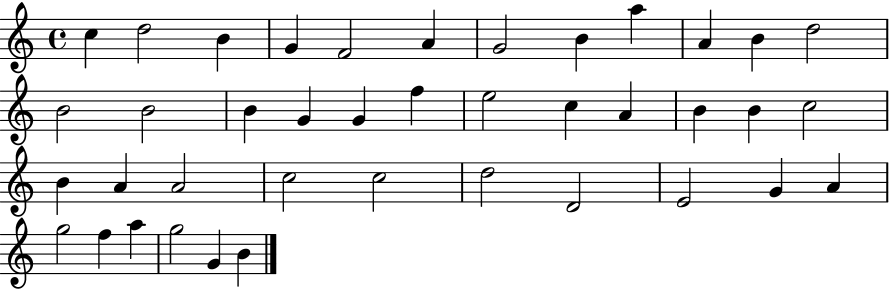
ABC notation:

X:1
T:
M:C
L:1/8
K:C
c2 d4 B2 | G2 F4 A2 | G4 B2 a2 | A2 B2 d4 |
B4 B4 | B2 G2 G2 f2 | e4 c2 A2 | B2 B2 c4 |
B2 A2 A4 | c4 c4 | d4 D4 | E4 G2 A2 |
g4 f2 a2 | g4 G2 B2 |]